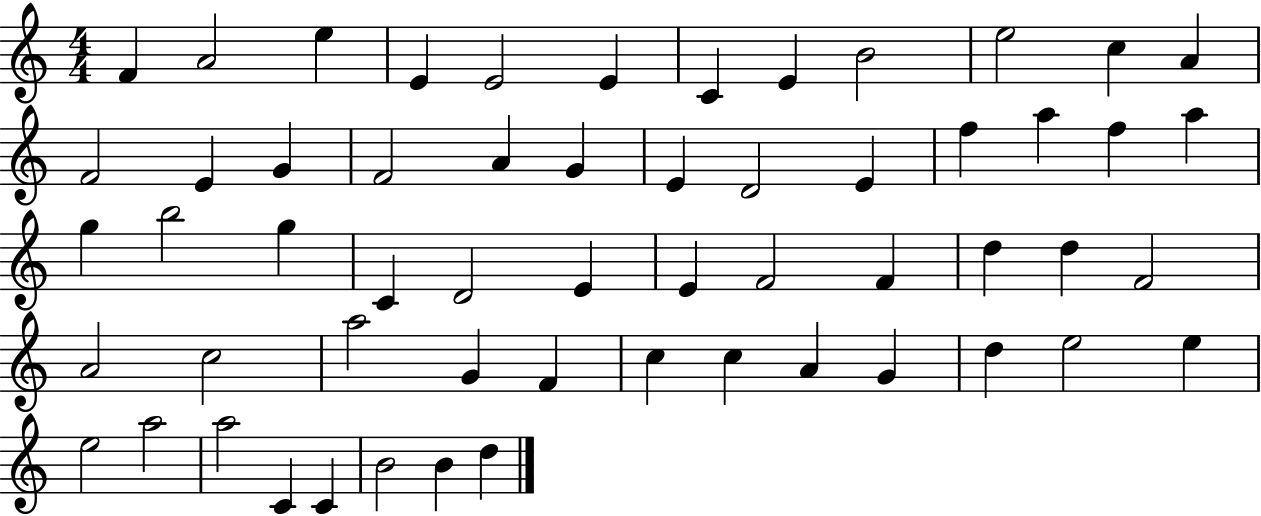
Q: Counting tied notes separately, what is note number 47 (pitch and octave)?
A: D5